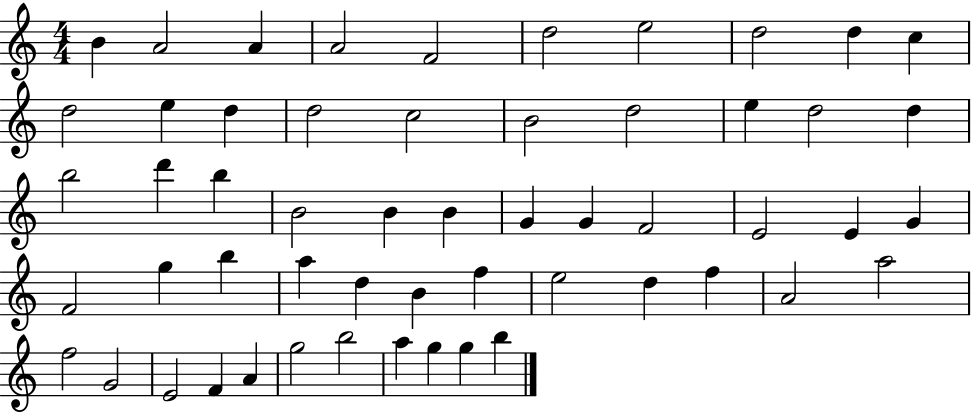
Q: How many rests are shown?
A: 0